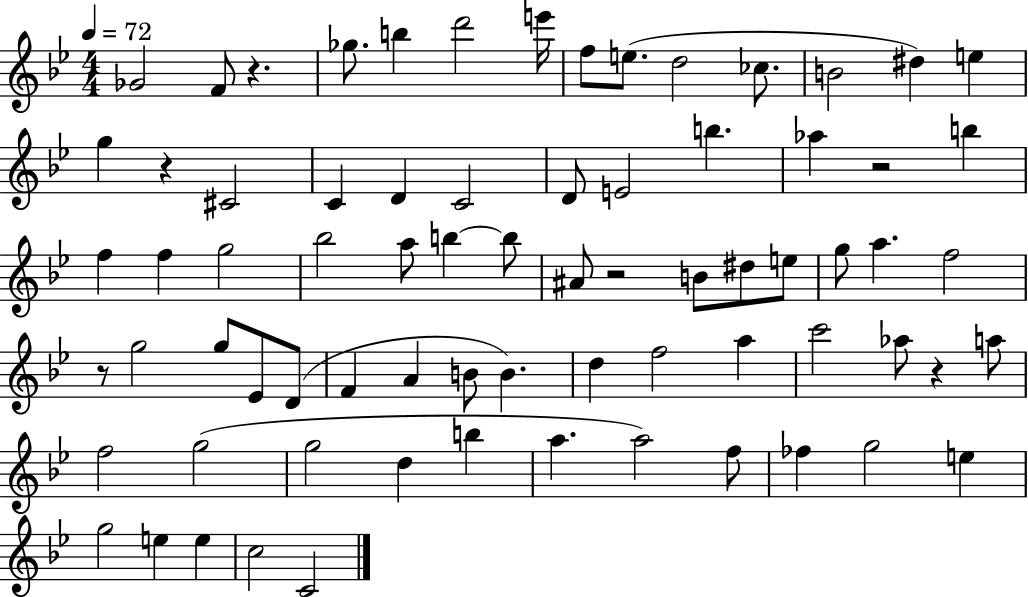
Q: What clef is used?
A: treble